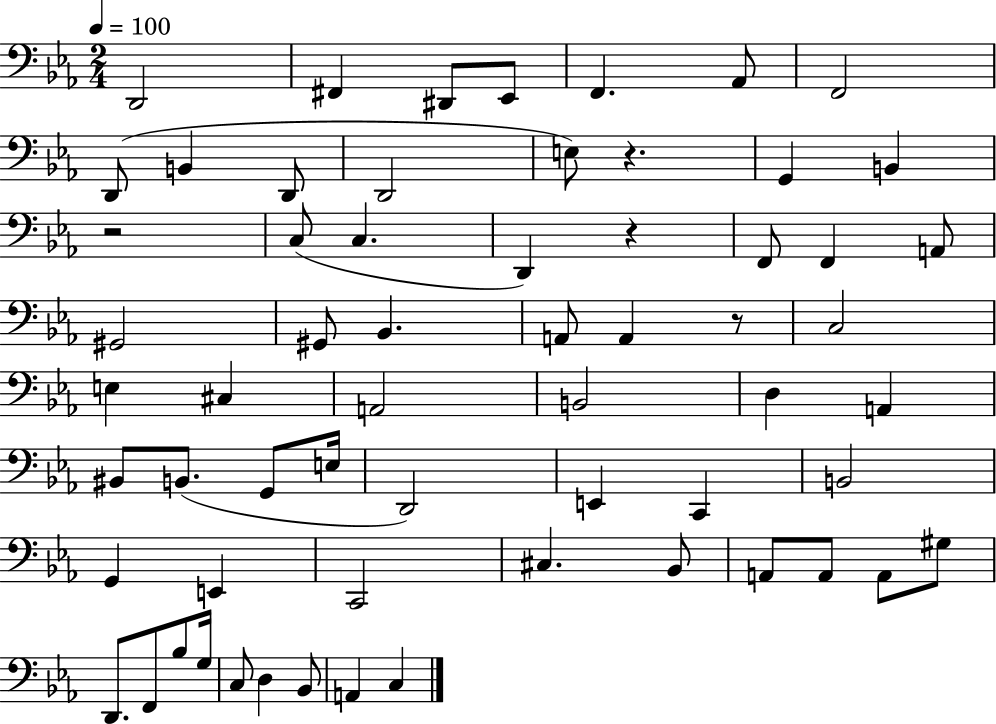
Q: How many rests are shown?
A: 4